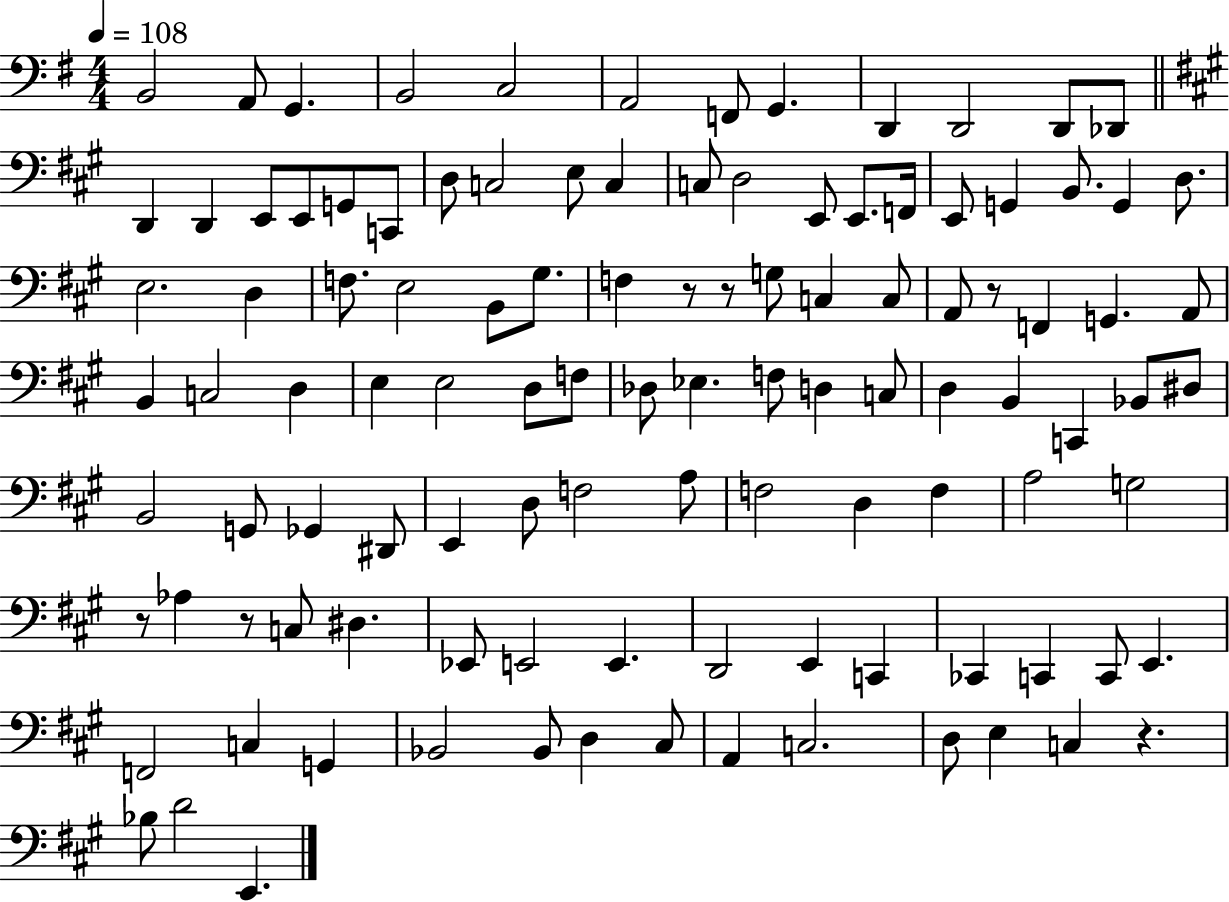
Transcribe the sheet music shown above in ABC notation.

X:1
T:
M:4/4
L:1/8
Q:1/4=108
K:G clef=bass
B,,4 A,, G,,3 | B,,4 C,4 | A,,4 =F,, G,,3 | D,,2 D,,4 D,, _D,, ||
K:A clef=bass
D,,2 D,,2 E,, E,, =G,, =C,, | D, =C,4 E, =C,2 | =C, D,4 E,, E,,3/2 =F,,/2 | E,, =G,,2 B,,3/2 =G,,2 D,3/2 |
E,6 D,2 | =F,3/2 E,4 B,, G,3/2 | =F,2 z z =G, =C,2 =C, | A,, z =F,,2 =G,,3 A,, |
B,,2 =C,4 D,2 | E,2 E,4 D, =F, | _D, _E,3 =F, =D,2 =C, | D,2 B,,2 =C,,2 _B,, ^D, |
B,,4 =G,, _G,,2 ^D,, | E,,2 D, =F,4 A, | =F,4 D,2 =F,2 | A,4 =G,4 |
z _A,2 z =C, ^D,3 | _E,, =E,,4 =E,,3 | D,,4 E,,2 =C,,2 | _C,,2 =C,,2 =C,, E,,3 |
=F,,4 =C,2 =G,,2 | _B,,4 _B,, D,2 C, | A,,2 =C,6 | D, E,2 =C,2 z3 |
_B, D4 E,,3 |]